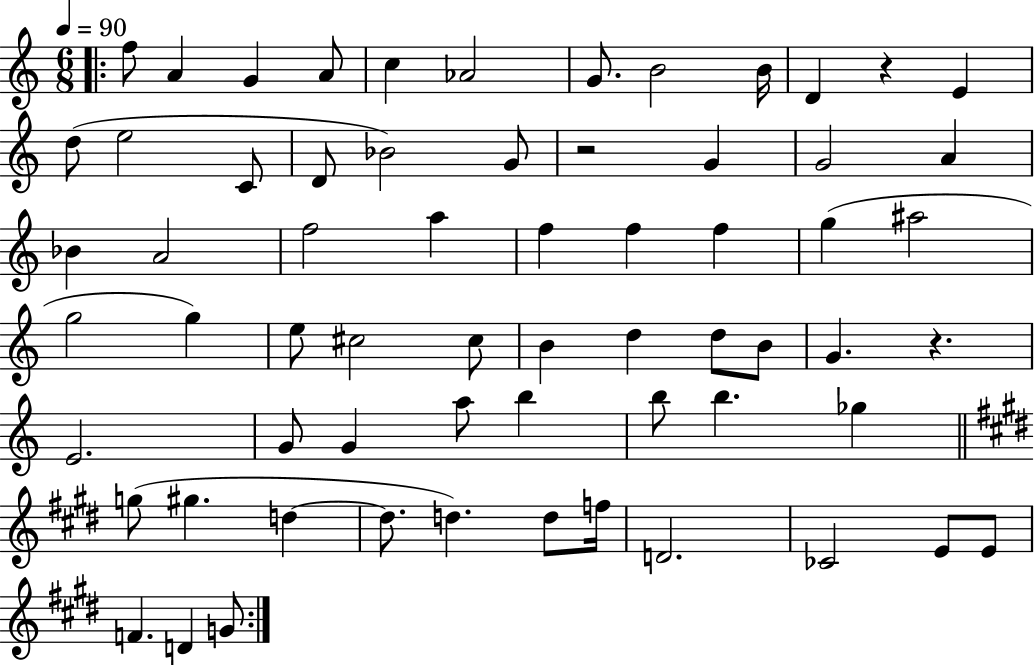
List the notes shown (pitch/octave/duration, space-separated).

F5/e A4/q G4/q A4/e C5/q Ab4/h G4/e. B4/h B4/s D4/q R/q E4/q D5/e E5/h C4/e D4/e Bb4/h G4/e R/h G4/q G4/h A4/q Bb4/q A4/h F5/h A5/q F5/q F5/q F5/q G5/q A#5/h G5/h G5/q E5/e C#5/h C#5/e B4/q D5/q D5/e B4/e G4/q. R/q. E4/h. G4/e G4/q A5/e B5/q B5/e B5/q. Gb5/q G5/e G#5/q. D5/q D5/e. D5/q. D5/e F5/s D4/h. Cb4/h E4/e E4/e F4/q. D4/q G4/e